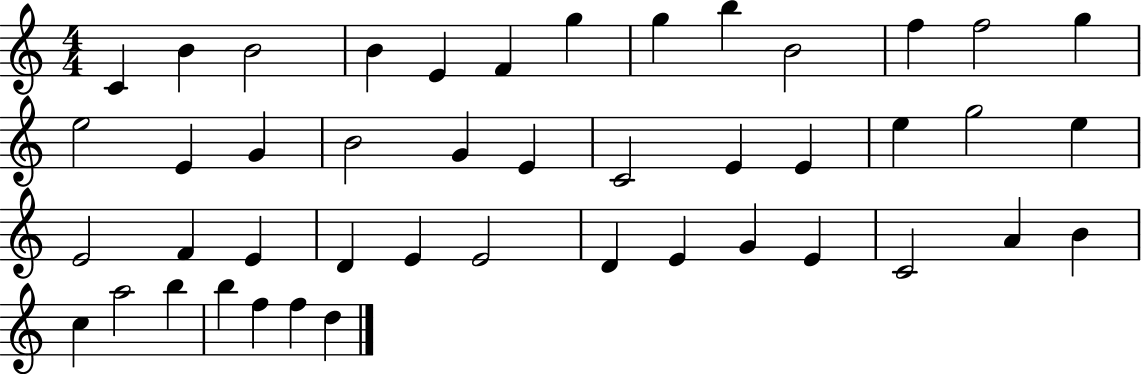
{
  \clef treble
  \numericTimeSignature
  \time 4/4
  \key c \major
  c'4 b'4 b'2 | b'4 e'4 f'4 g''4 | g''4 b''4 b'2 | f''4 f''2 g''4 | \break e''2 e'4 g'4 | b'2 g'4 e'4 | c'2 e'4 e'4 | e''4 g''2 e''4 | \break e'2 f'4 e'4 | d'4 e'4 e'2 | d'4 e'4 g'4 e'4 | c'2 a'4 b'4 | \break c''4 a''2 b''4 | b''4 f''4 f''4 d''4 | \bar "|."
}